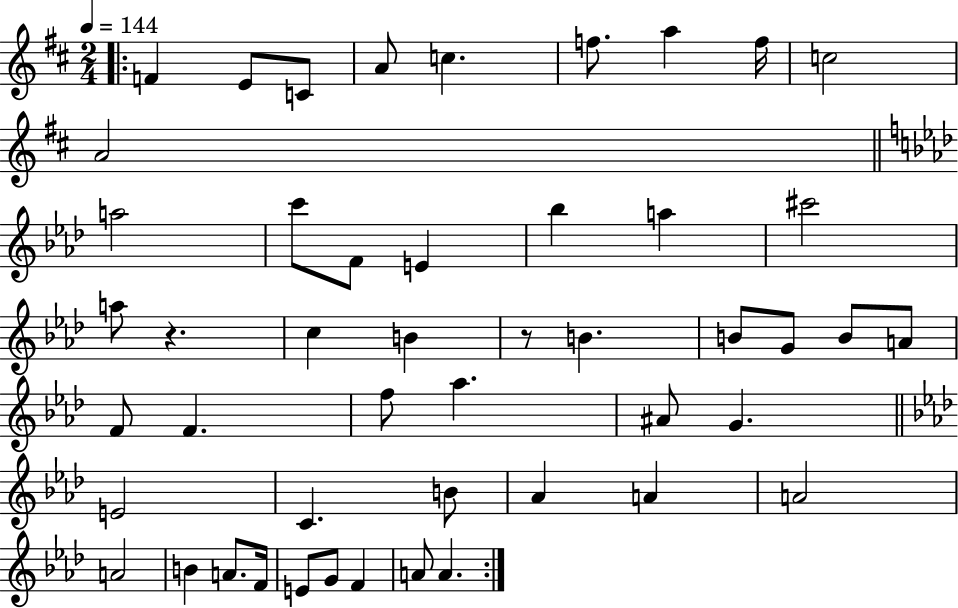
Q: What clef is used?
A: treble